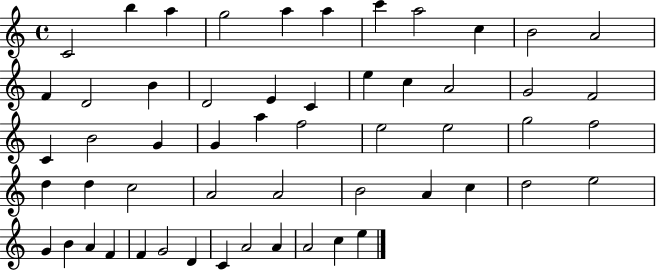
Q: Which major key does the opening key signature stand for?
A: C major